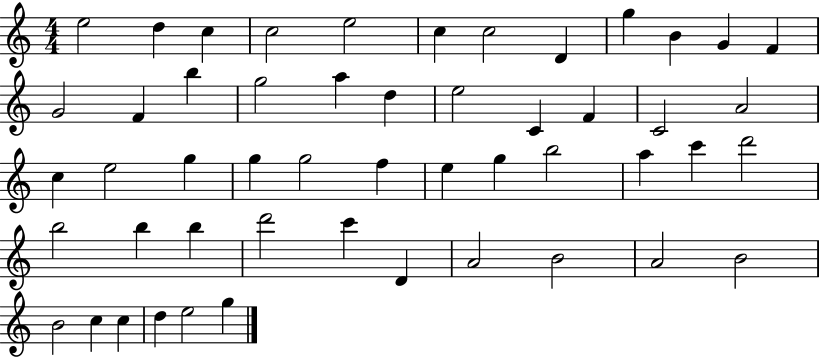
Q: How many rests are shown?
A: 0